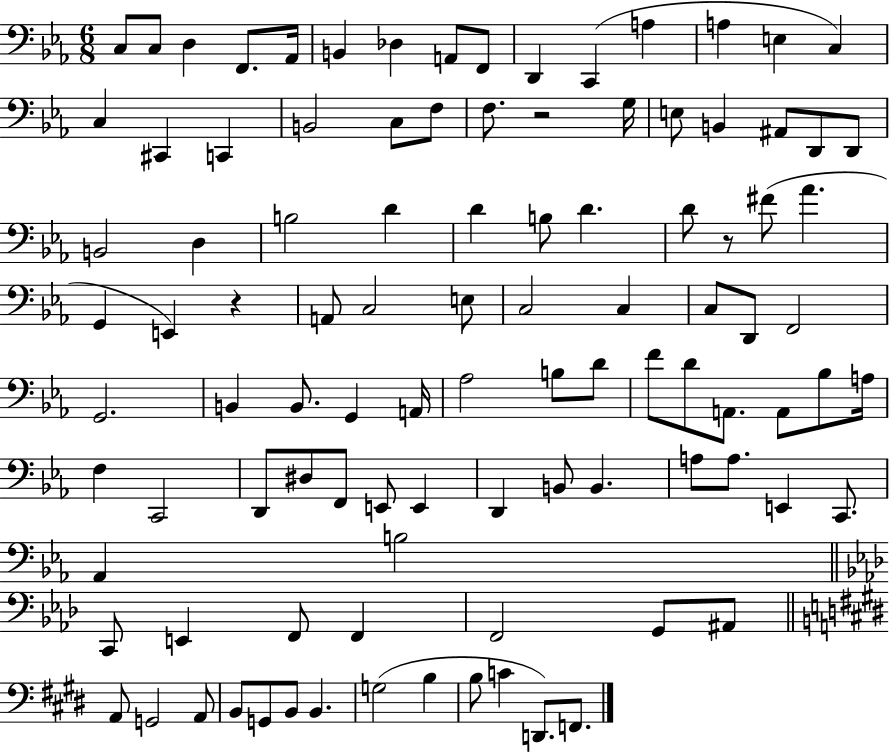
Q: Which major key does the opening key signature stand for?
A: Eb major